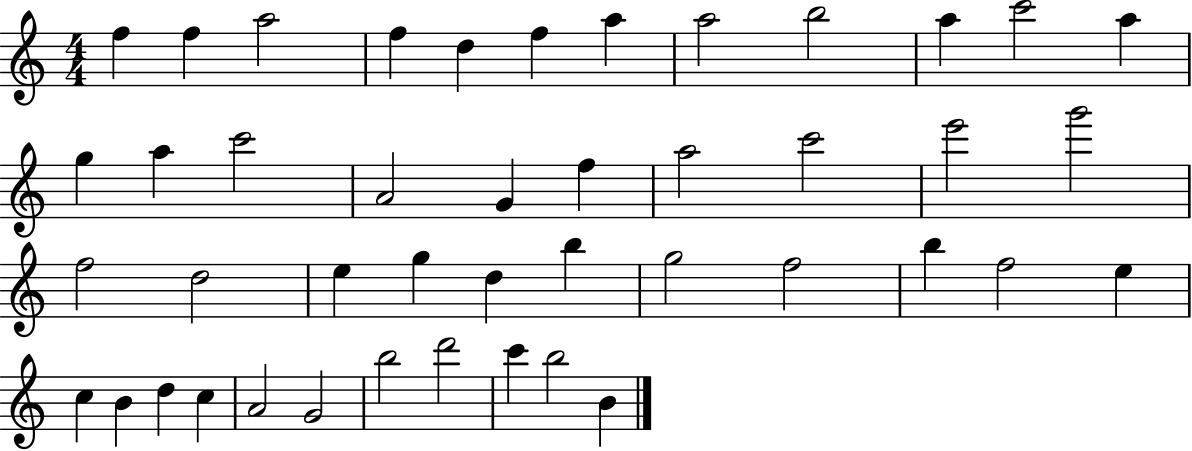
X:1
T:
M:4/4
L:1/8
K:C
f2 f2 a4 | f2 d2 f2 a2 | a4 b4 | a2 c'4 a2 |
g2 a2 c'4 | A4 G2 f2 | a4 c'4 | e'4 g'4 |
f4 d4 | e2 g2 d2 b2 | g4 f4 | b2 f4 e2 |
c2 B2 d2 c2 | A4 G4 | b4 d'4 | c'2 b4 B2 |]